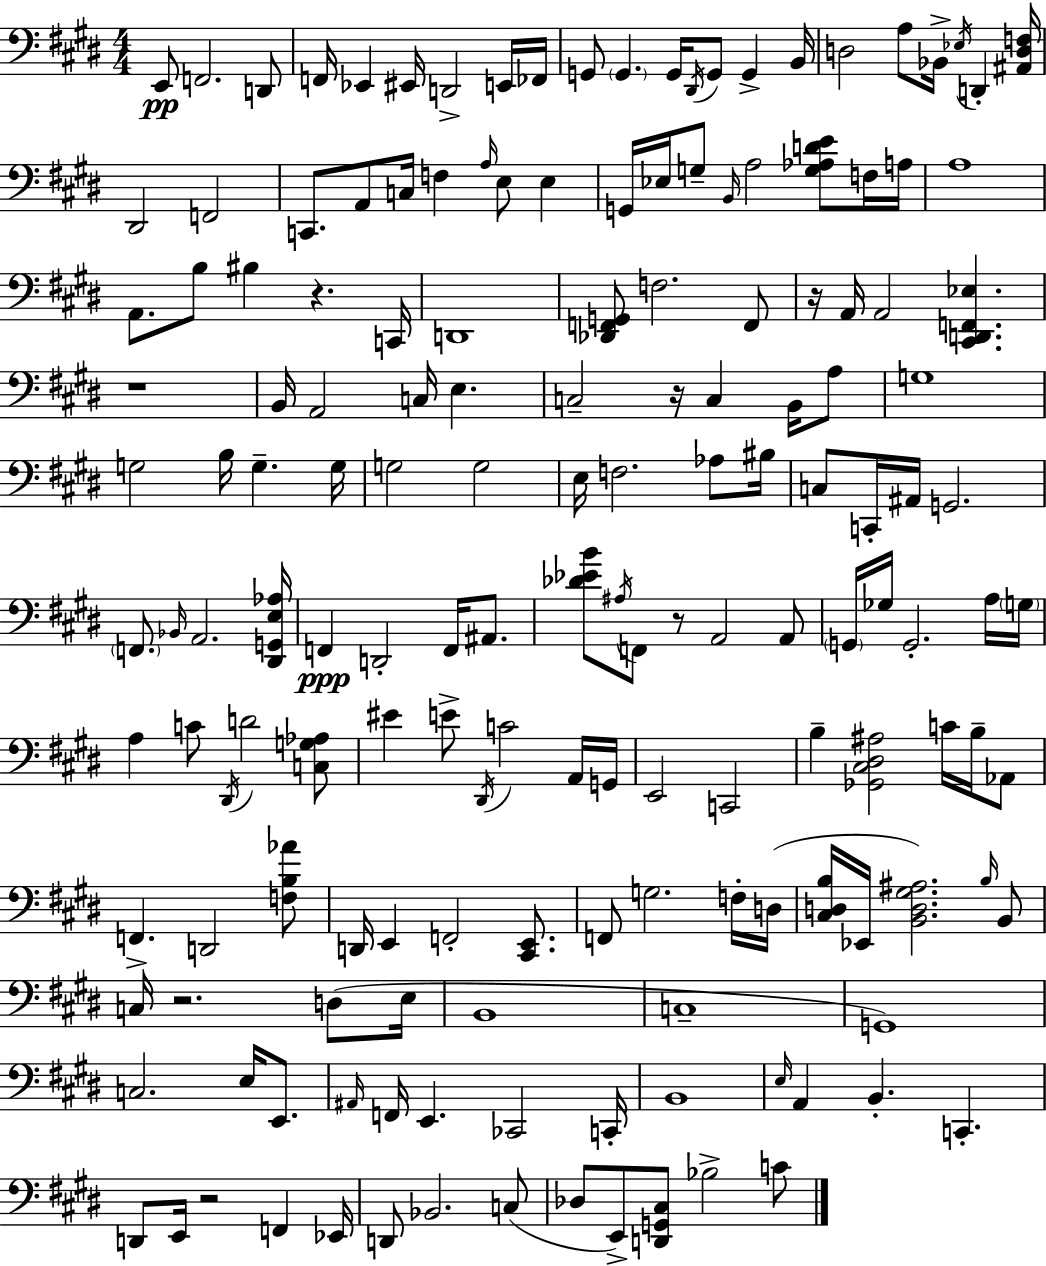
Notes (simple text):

E2/e F2/h. D2/e F2/s Eb2/q E#2/s D2/h E2/s Fb2/s G2/e G2/q. G2/s {D#2/s} G2/e G2/q B2/s D3/h A3/e Bb2/s {Eb3/s} D2/q [A#2,D3,F3]/s D#2/h F2/h C2/e. A2/e C3/s F3/q {A3/s} E3/e E3/q G2/s Eb3/s G3/e {B2/s} A3/h [G3,Ab3,D4,E4]/e F3/s A3/s A3/w A2/e. B3/e B#3/q R/q. C2/s D2/w [Db2,F2,G2]/e F3/h. F2/e R/s A2/s A2/h [C#2,D2,F2,Eb3]/q. R/w B2/s A2/h C3/s E3/q. C3/h R/s C3/q B2/s A3/e G3/w G3/h B3/s G3/q. G3/s G3/h G3/h E3/s F3/h. Ab3/e B#3/s C3/e C2/s A#2/s G2/h. F2/e. {Bb2/s} A2/h. [D#2,G2,E3,Ab3]/s F2/q D2/h F2/s A#2/e. [Db4,Eb4,B4]/e {A#3/s} F2/e R/e A2/h A2/e G2/s Gb3/s G2/h. A3/s G3/s A3/q C4/e {D#2/s} D4/h [C3,G3,Ab3]/e E#4/q E4/e {D#2/s} C4/h A2/s G2/s E2/h C2/h B3/q [Gb2,C#3,D#3,A#3]/h C4/s B3/s Ab2/e F2/q. D2/h [F3,B3,Ab4]/e D2/s E2/q F2/h [C#2,E2]/e. F2/e G3/h. F3/s D3/s [C#3,D3,B3]/s Eb2/s [B2,D3,G#3,A#3]/h. {B3/s} B2/e C3/s R/h. D3/e E3/s B2/w C3/w G2/w C3/h. E3/s E2/e. {A#2/s} F2/s E2/q. Cb2/h C2/s B2/w {E3/s} A2/q B2/q. C2/q. D2/e E2/s R/h F2/q Eb2/s D2/e Bb2/h. C3/e Db3/e E2/e [D2,G2,C#3]/e Bb3/h C4/e